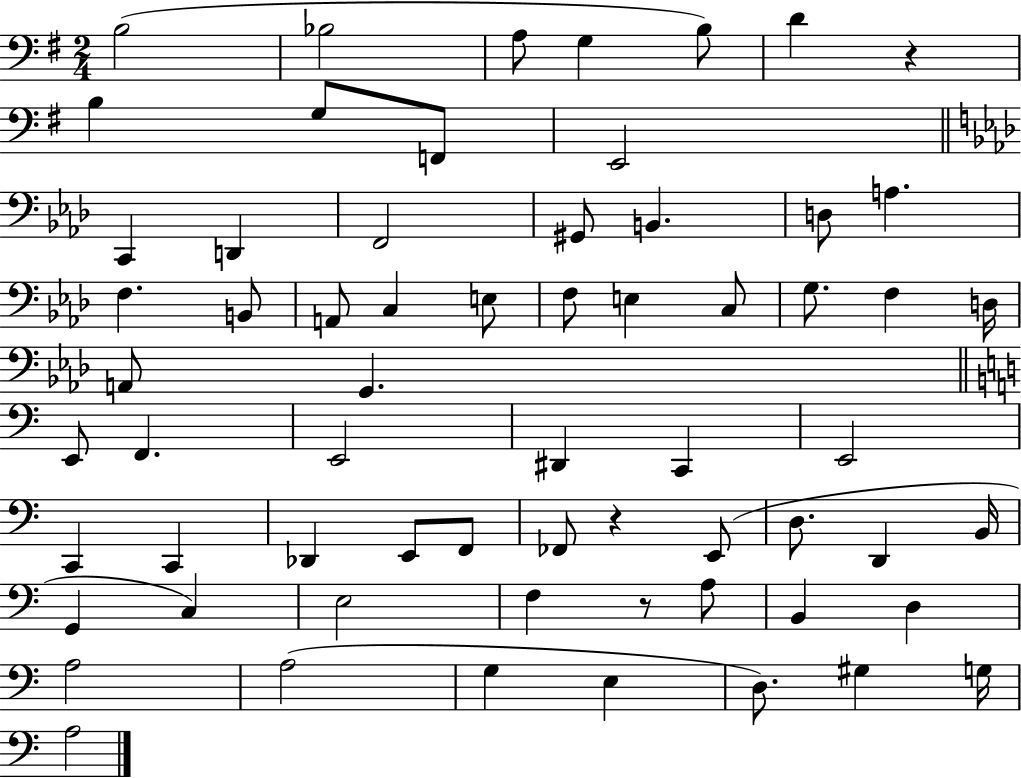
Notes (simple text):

B3/h Bb3/h A3/e G3/q B3/e D4/q R/q B3/q G3/e F2/e E2/h C2/q D2/q F2/h G#2/e B2/q. D3/e A3/q. F3/q. B2/e A2/e C3/q E3/e F3/e E3/q C3/e G3/e. F3/q D3/s A2/e G2/q. E2/e F2/q. E2/h D#2/q C2/q E2/h C2/q C2/q Db2/q E2/e F2/e Fb2/e R/q E2/e D3/e. D2/q B2/s G2/q C3/q E3/h F3/q R/e A3/e B2/q D3/q A3/h A3/h G3/q E3/q D3/e. G#3/q G3/s A3/h